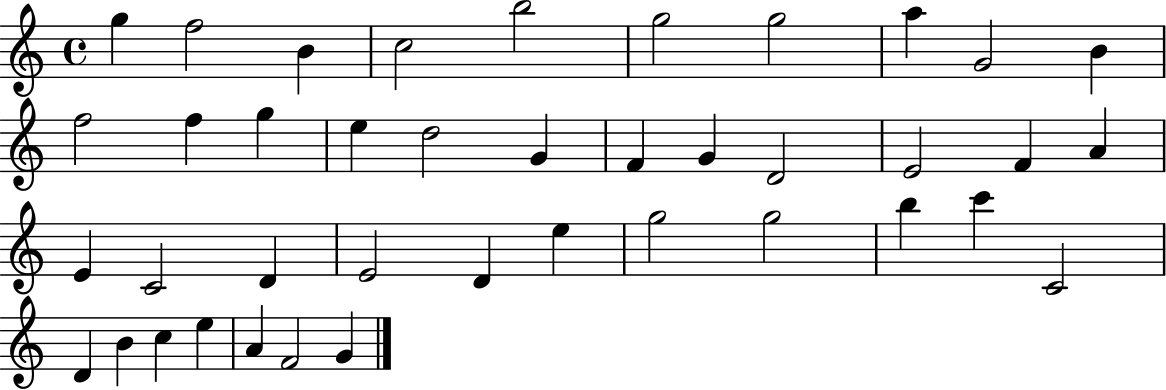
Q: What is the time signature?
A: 4/4